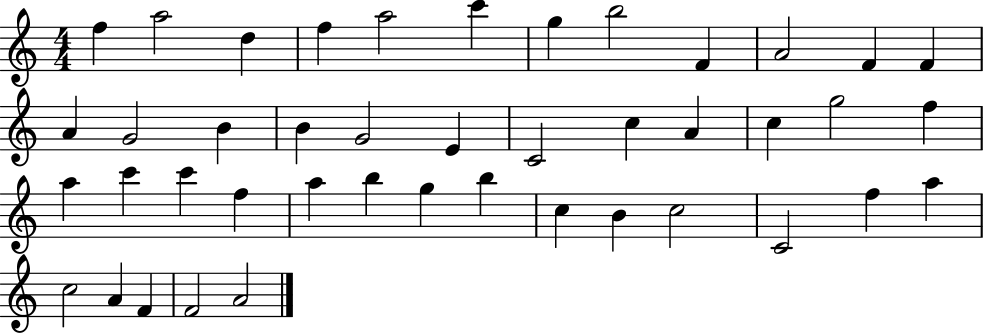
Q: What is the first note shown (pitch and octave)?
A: F5